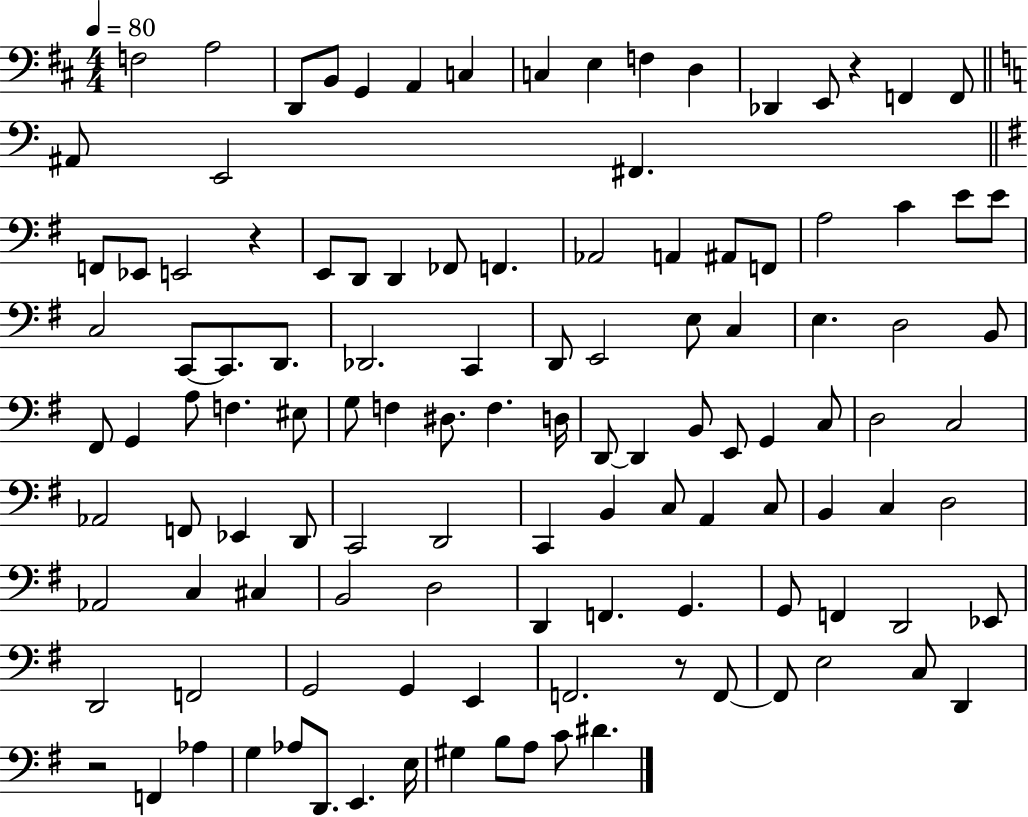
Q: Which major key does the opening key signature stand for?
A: D major